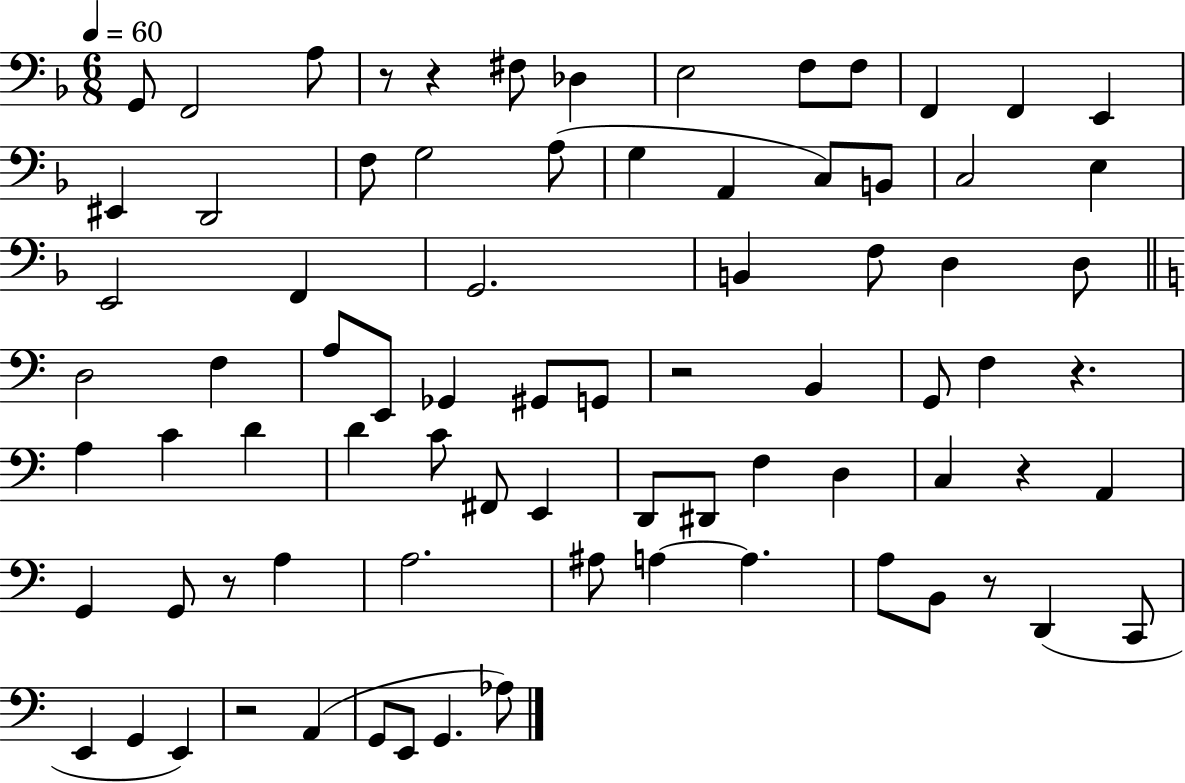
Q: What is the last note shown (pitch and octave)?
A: Ab3